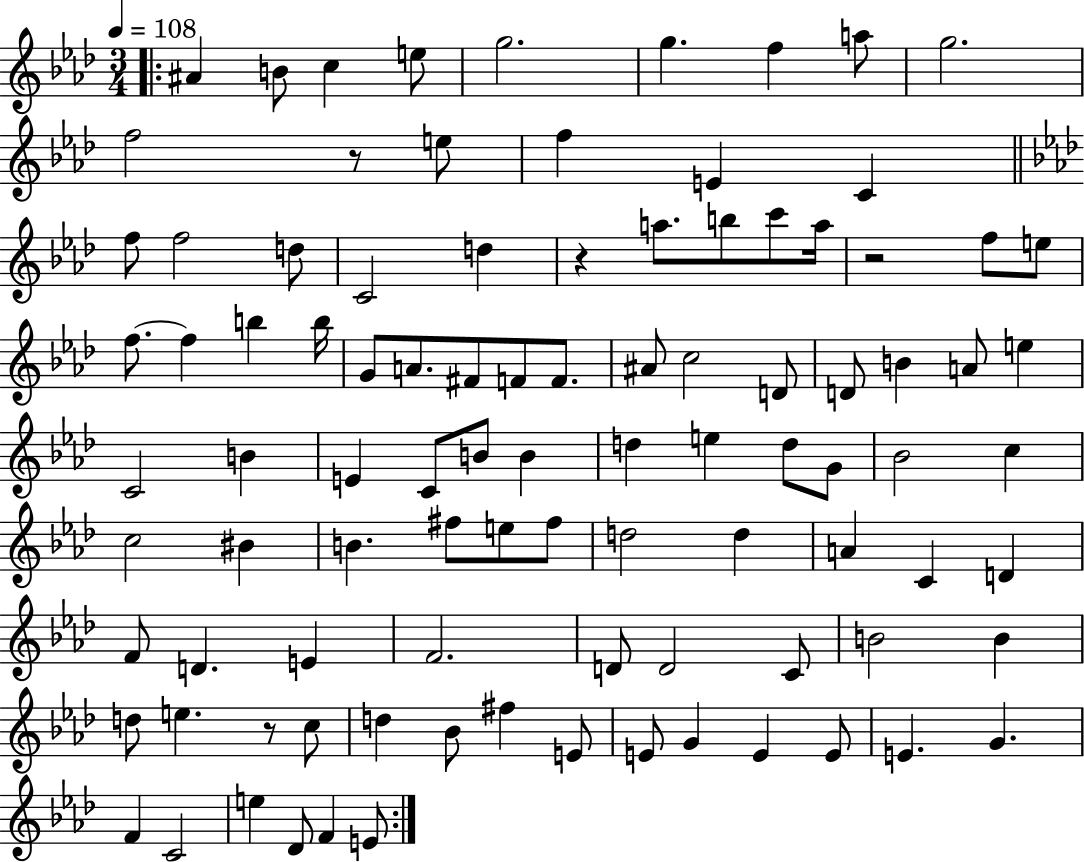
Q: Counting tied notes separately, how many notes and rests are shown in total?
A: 96